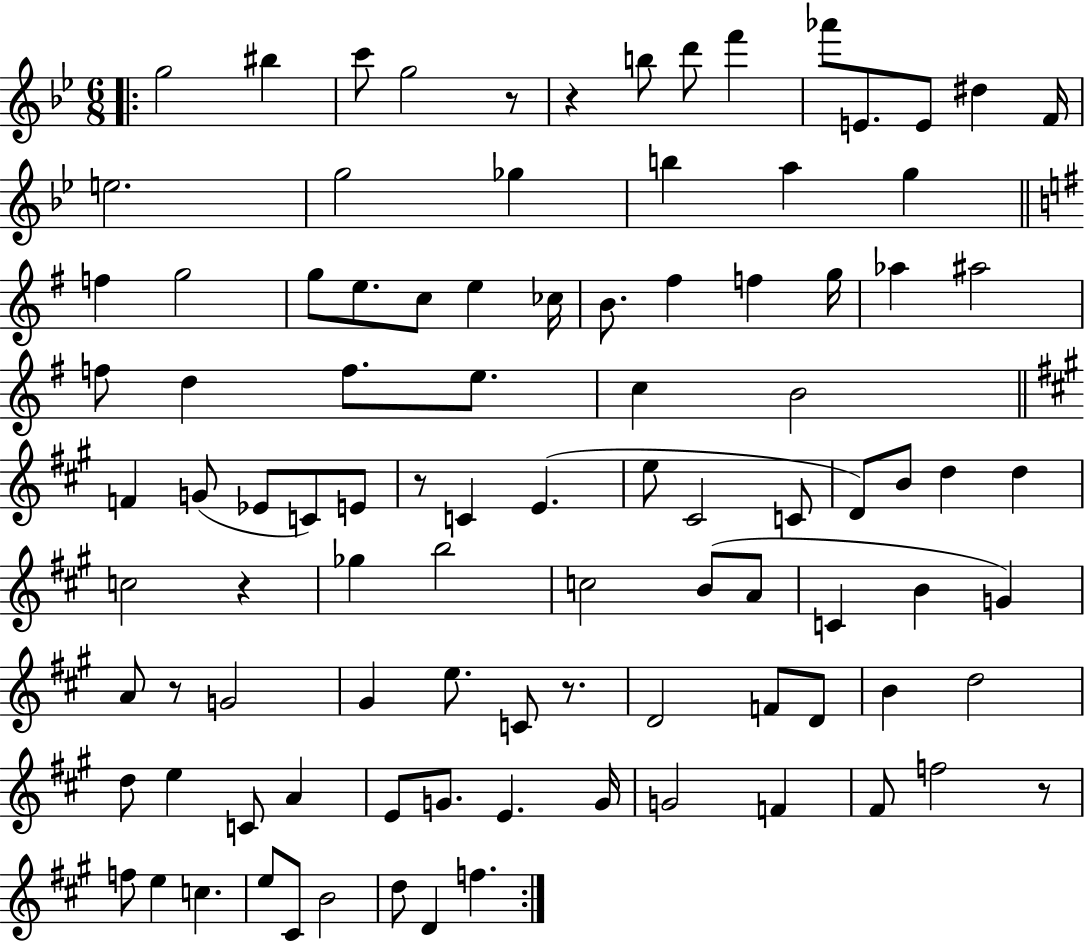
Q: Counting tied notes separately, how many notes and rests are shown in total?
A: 98